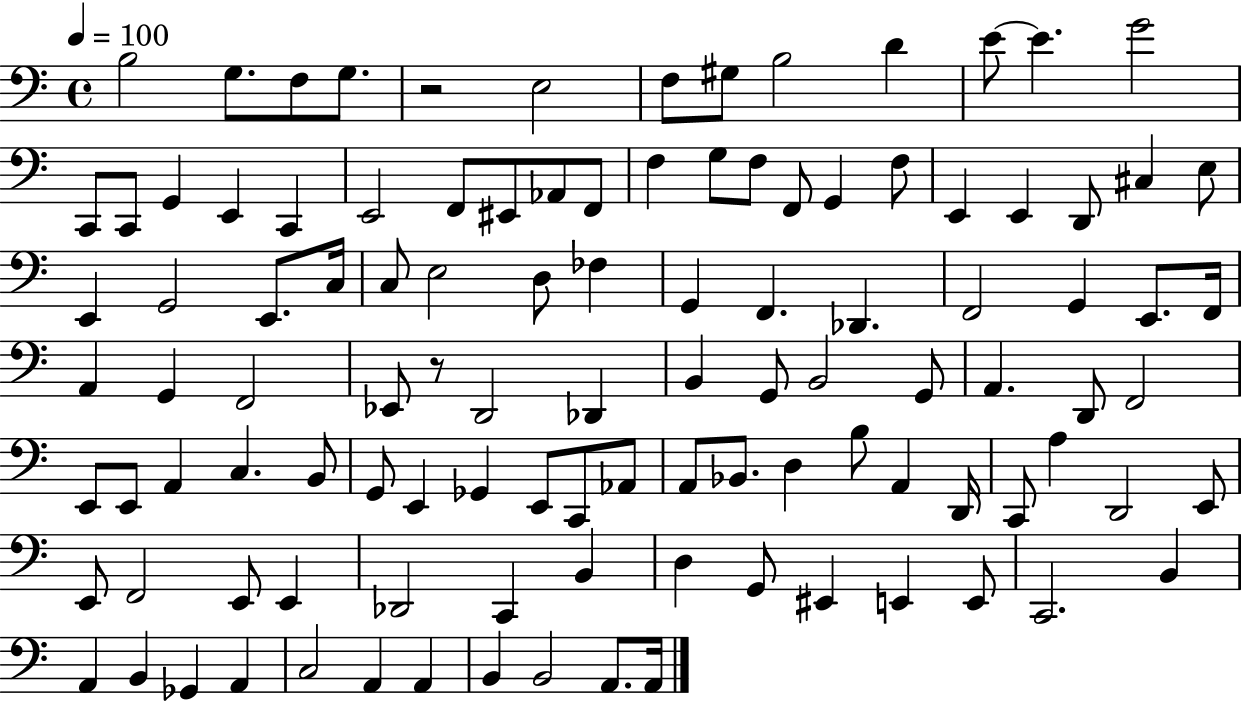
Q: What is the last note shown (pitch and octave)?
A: A2